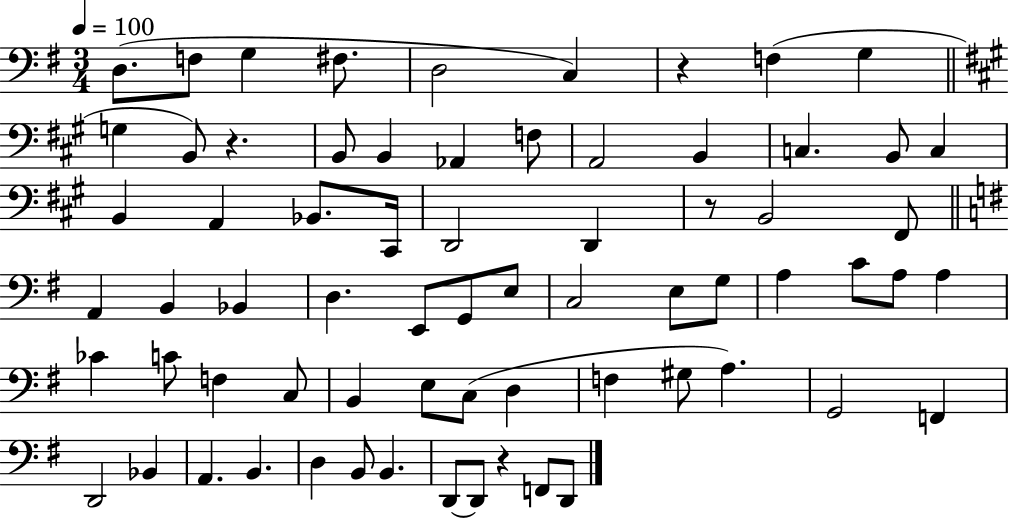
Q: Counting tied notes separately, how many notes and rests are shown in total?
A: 69